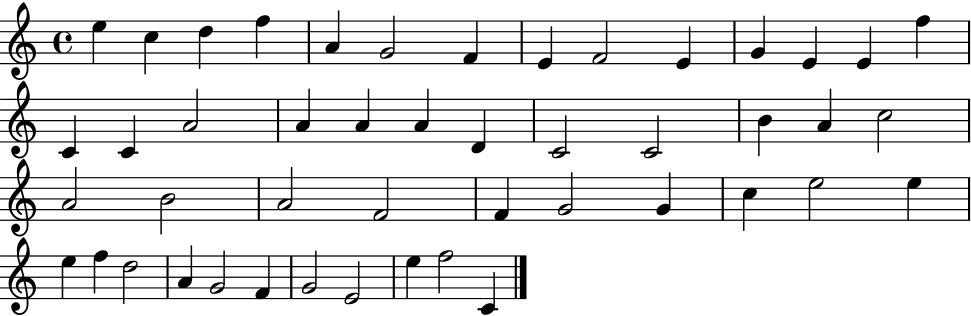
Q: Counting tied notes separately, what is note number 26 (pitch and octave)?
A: C5